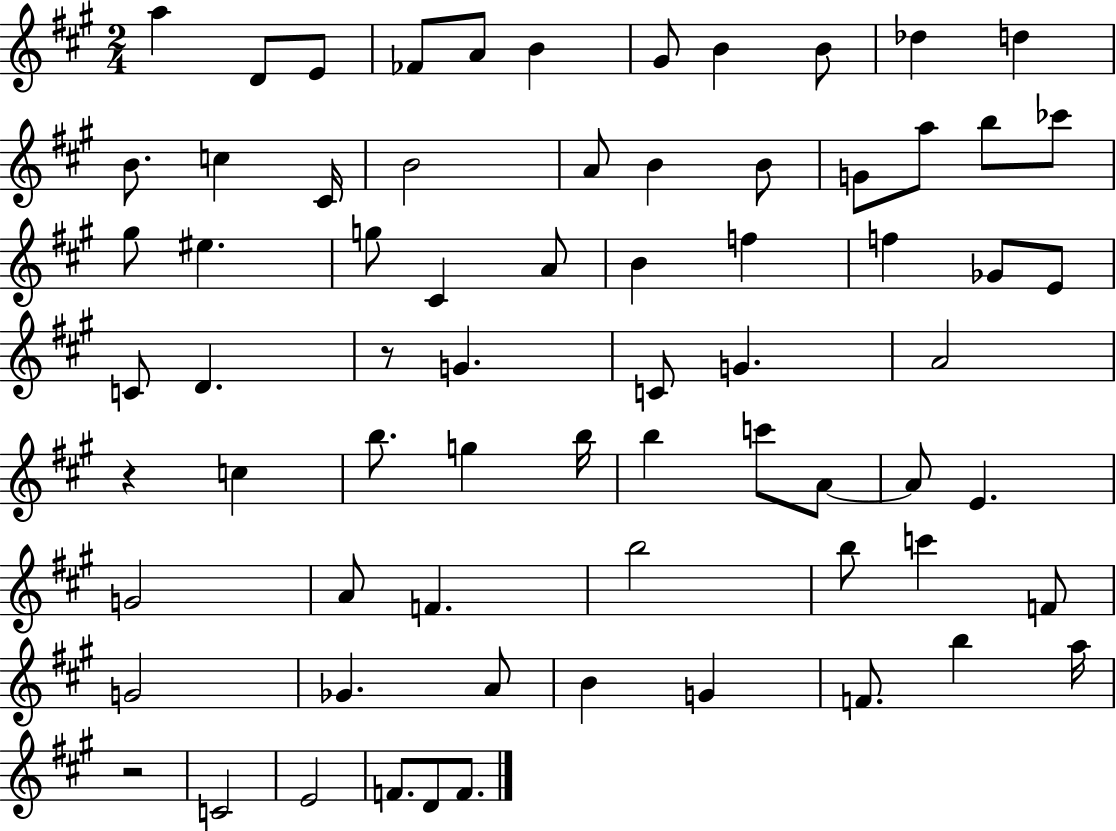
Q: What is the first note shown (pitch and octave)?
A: A5